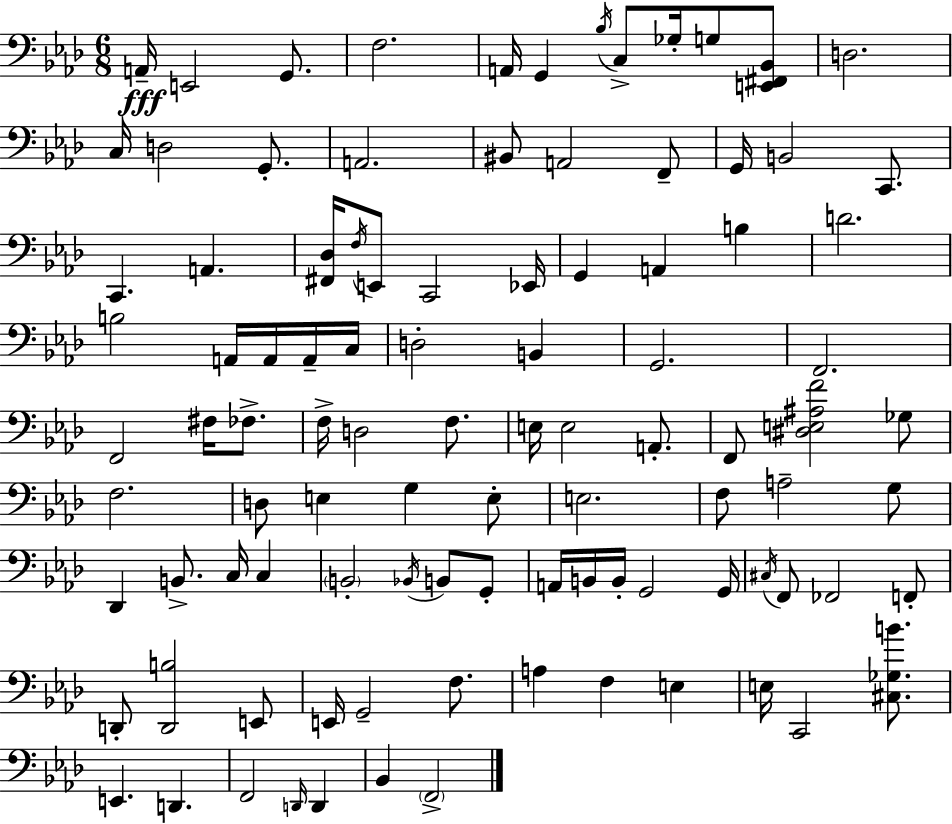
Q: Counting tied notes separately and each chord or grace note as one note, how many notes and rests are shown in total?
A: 99